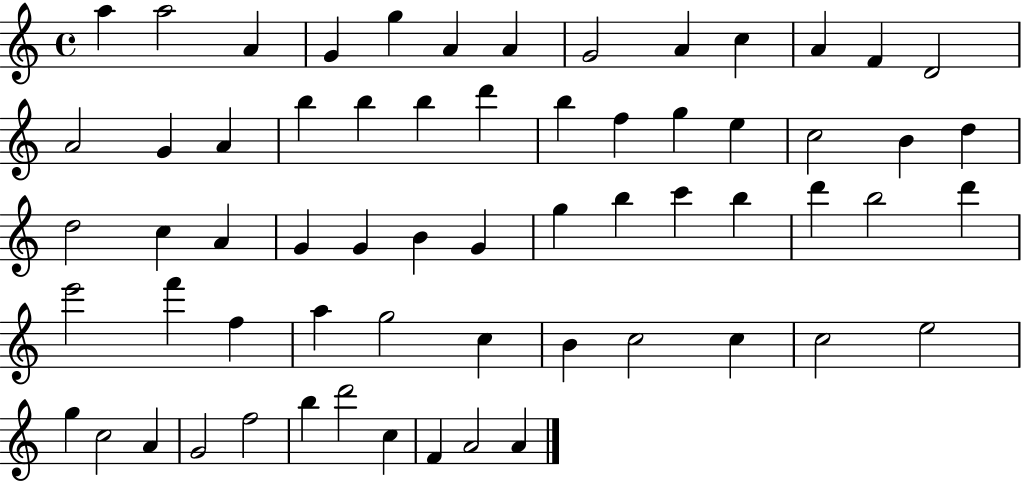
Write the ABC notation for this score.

X:1
T:
M:C
L:1/8
K:C
a2 a4 A2 | G2 g2 A2 A2 | G4 A2 c2 | A2 F2 D4 |
A4 G2 A2 | b2 b2 b2 d'2 | b2 f2 g2 e2 | c4 B2 d2 |
d4 c2 A2 | G2 G2 B2 G2 | g2 b2 c'2 b2 | d'2 b4 d'2 |
e'4 f'2 f2 | a2 g4 c2 | B2 c4 c2 | c4 e4 |
g2 c4 A2 | G4 f4 | b2 d'4 c2 | F2 A4 A2 |]